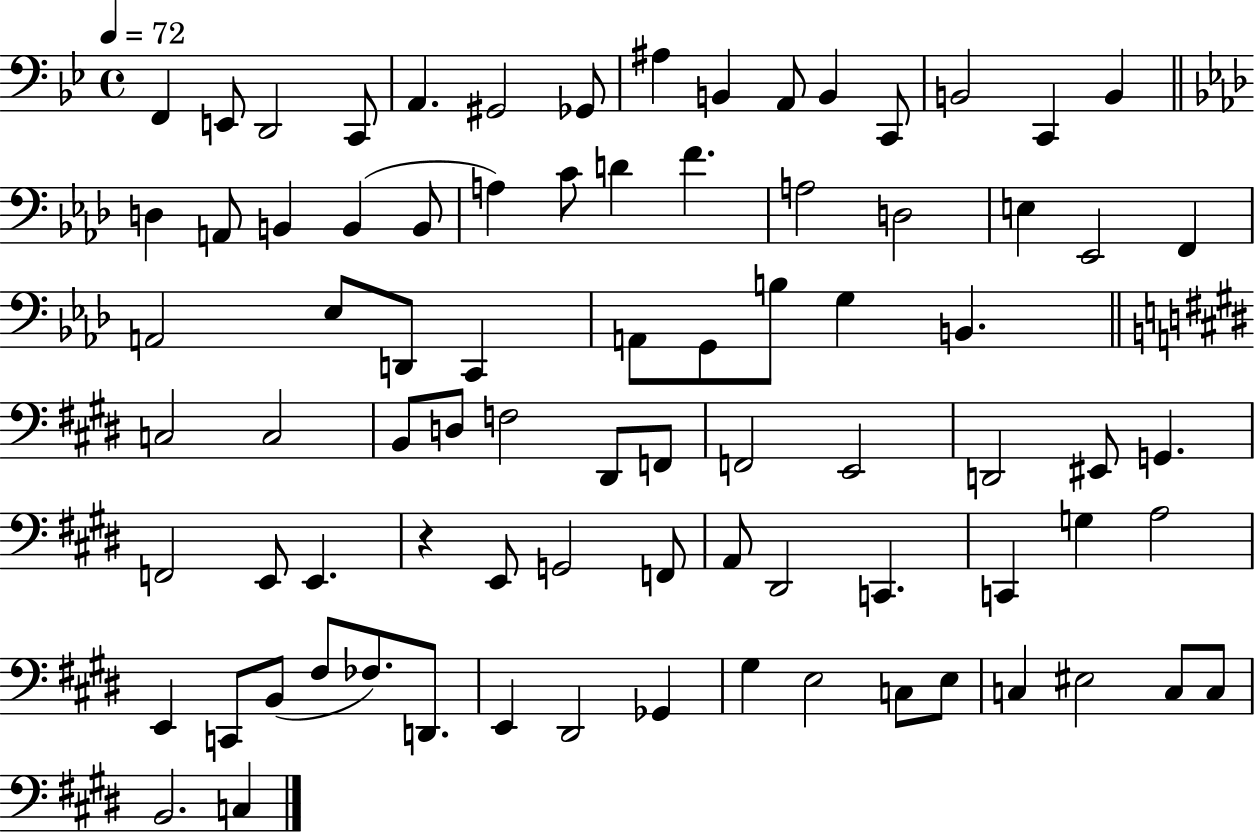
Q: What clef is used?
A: bass